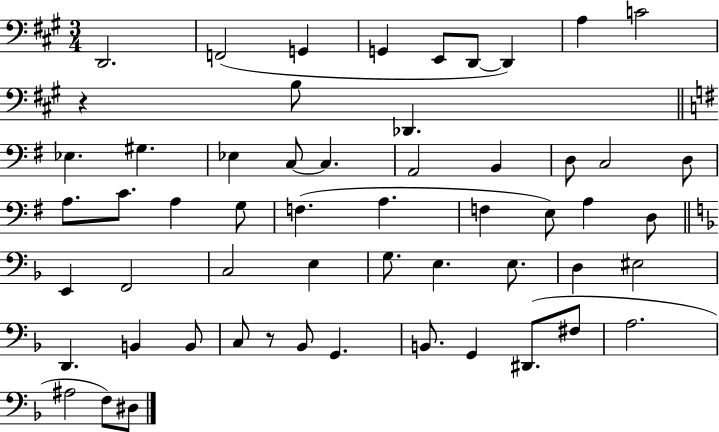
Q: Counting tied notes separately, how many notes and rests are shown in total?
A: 56